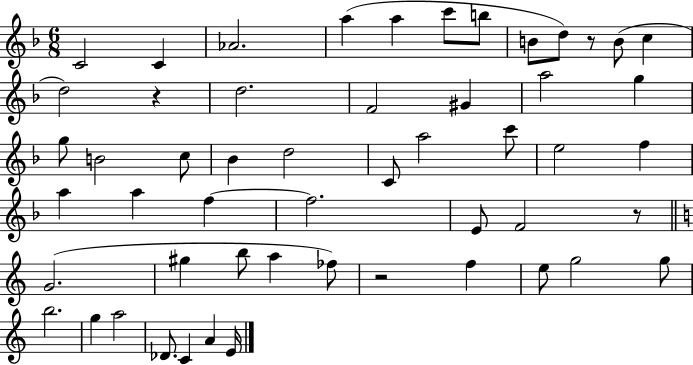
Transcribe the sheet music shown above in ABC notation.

X:1
T:
M:6/8
L:1/8
K:F
C4 C2 | _A6 | (a2 a2 c' =b | =B d) z (=B c2 |
d4) z2 | d6 | F4 ^G2 | a4 g2 |
g =B4 c | B2 d4 | C a4 c' | e4 f2 |
a2 a2 f2- | f6 | E F4 z ||
K:Am
(G6 | ^g2 b a2 _f) | z4 f2 | e g4 g |
b6 | g2 a4 | _D3/2 C2 A2 E/2 |]